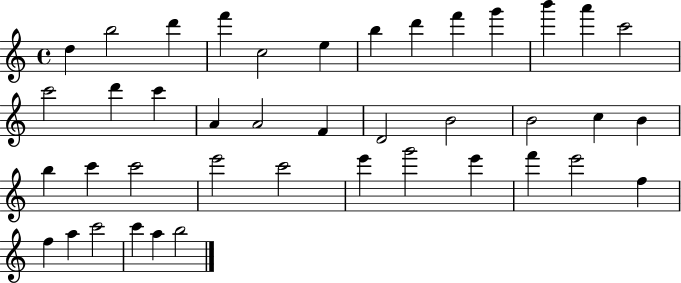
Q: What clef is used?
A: treble